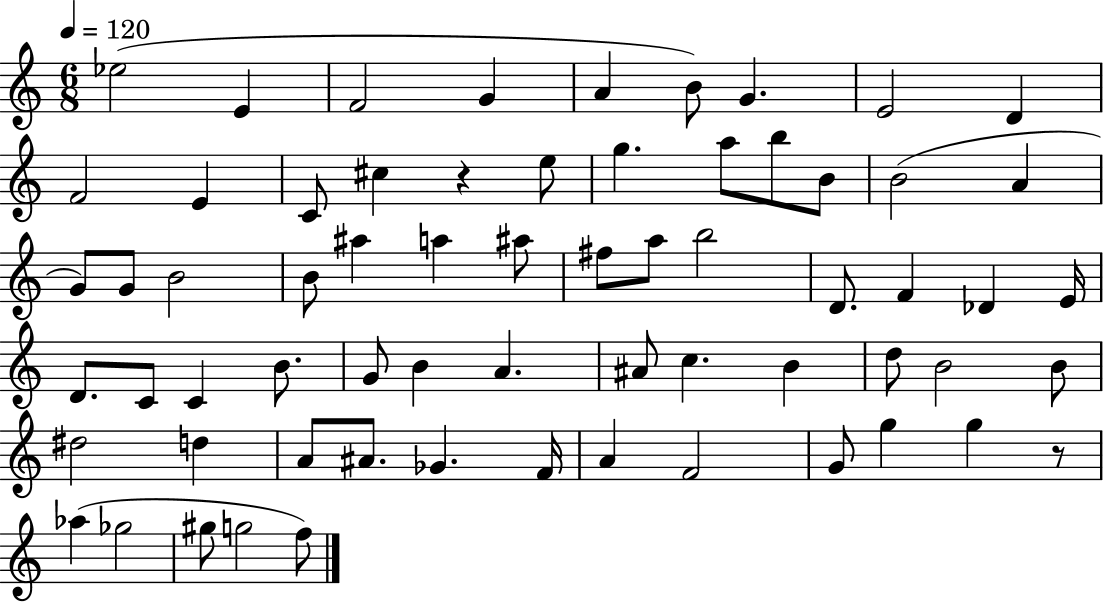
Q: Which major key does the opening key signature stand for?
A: C major